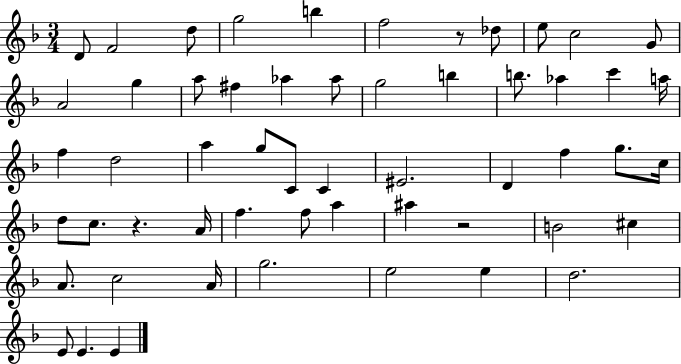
X:1
T:
M:3/4
L:1/8
K:F
D F4 d | g4 =b2 | f4 z _d | e c4 G |
A4 g2 | a ^f2 _a2 _a | g4 =b2 | =b3/2 _a2 c'2 =a/2 |
f2 d4 | a2 g C C2 | ^E6 | D2 f2 g3/2 c/2 |
d c3/2 z3 A/2 | f3 f a2 | ^a2 z4 | =B4 ^c2 |
A3/2 c4 A/2 | g6 | e4 e2 | d6 |
E E3 E2 |]